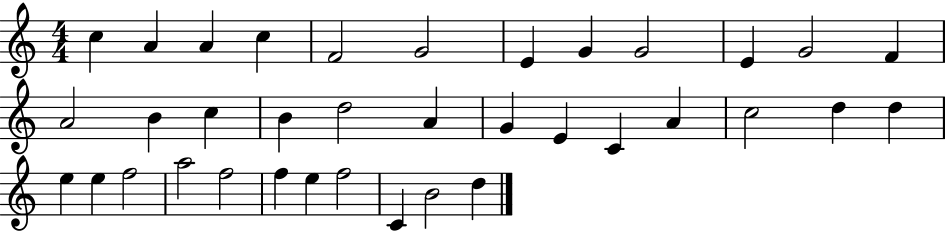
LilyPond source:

{
  \clef treble
  \numericTimeSignature
  \time 4/4
  \key c \major
  c''4 a'4 a'4 c''4 | f'2 g'2 | e'4 g'4 g'2 | e'4 g'2 f'4 | \break a'2 b'4 c''4 | b'4 d''2 a'4 | g'4 e'4 c'4 a'4 | c''2 d''4 d''4 | \break e''4 e''4 f''2 | a''2 f''2 | f''4 e''4 f''2 | c'4 b'2 d''4 | \break \bar "|."
}